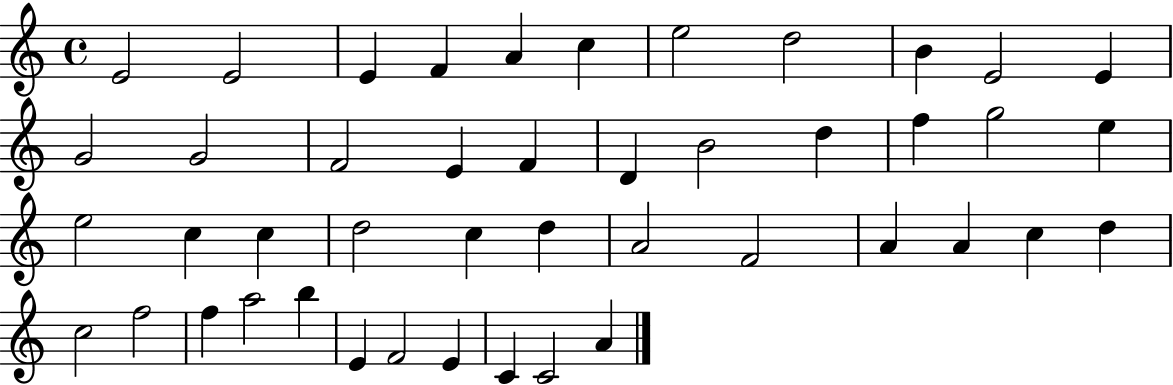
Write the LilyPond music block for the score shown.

{
  \clef treble
  \time 4/4
  \defaultTimeSignature
  \key c \major
  e'2 e'2 | e'4 f'4 a'4 c''4 | e''2 d''2 | b'4 e'2 e'4 | \break g'2 g'2 | f'2 e'4 f'4 | d'4 b'2 d''4 | f''4 g''2 e''4 | \break e''2 c''4 c''4 | d''2 c''4 d''4 | a'2 f'2 | a'4 a'4 c''4 d''4 | \break c''2 f''2 | f''4 a''2 b''4 | e'4 f'2 e'4 | c'4 c'2 a'4 | \break \bar "|."
}